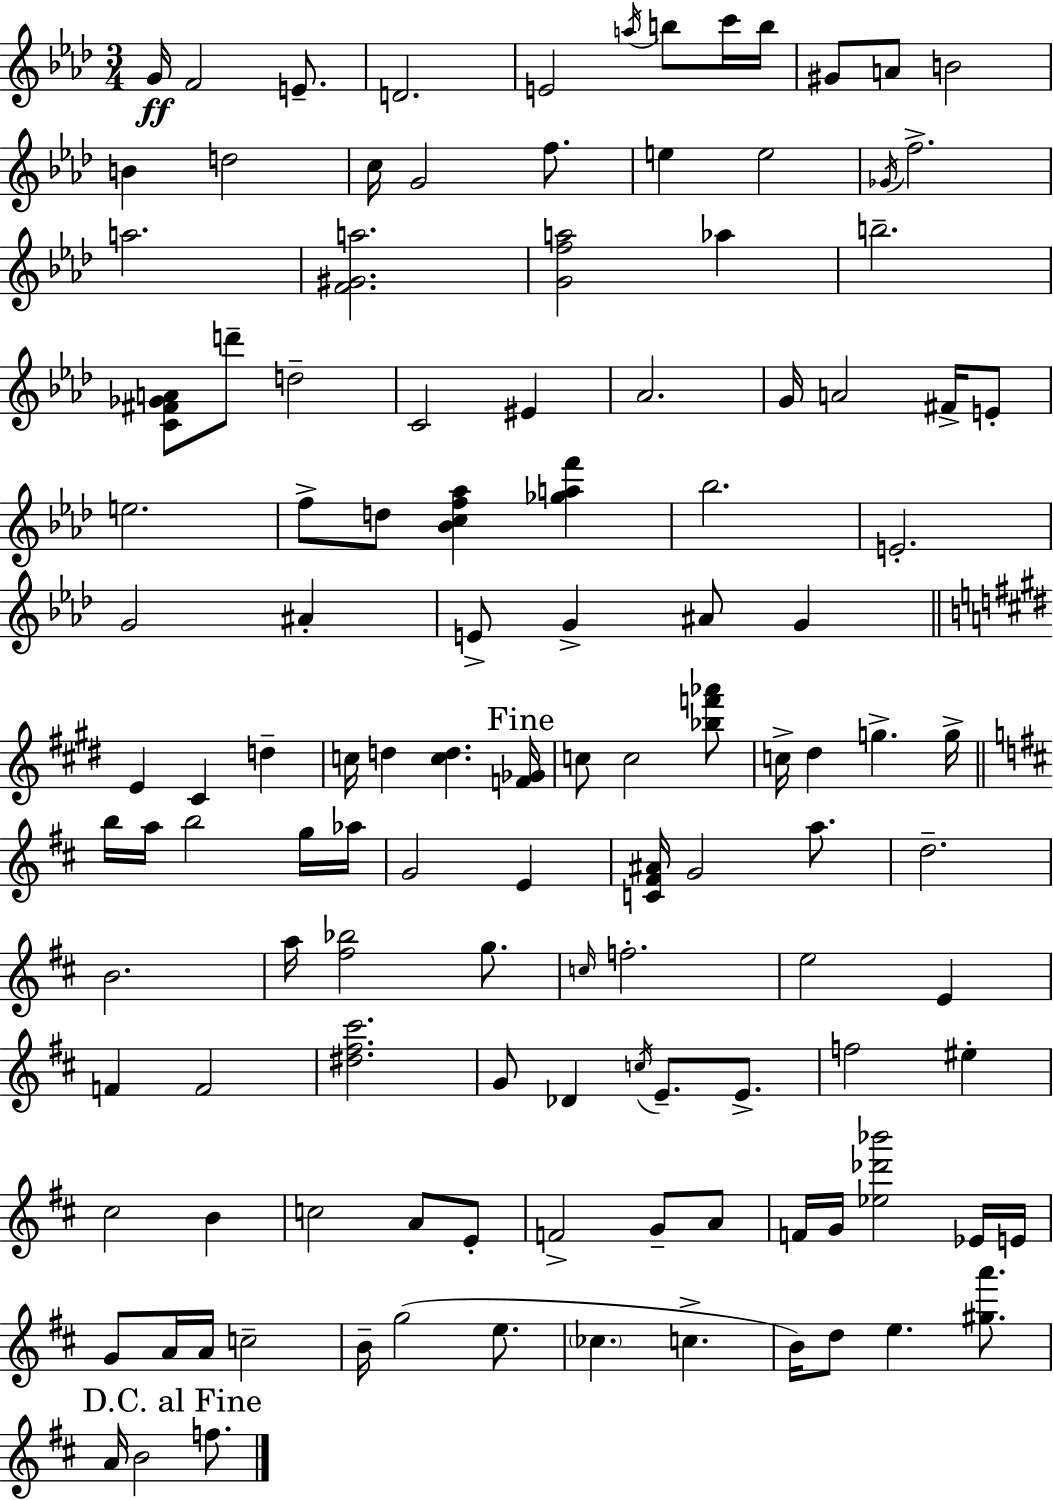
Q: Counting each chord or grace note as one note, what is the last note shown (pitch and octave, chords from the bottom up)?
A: F5